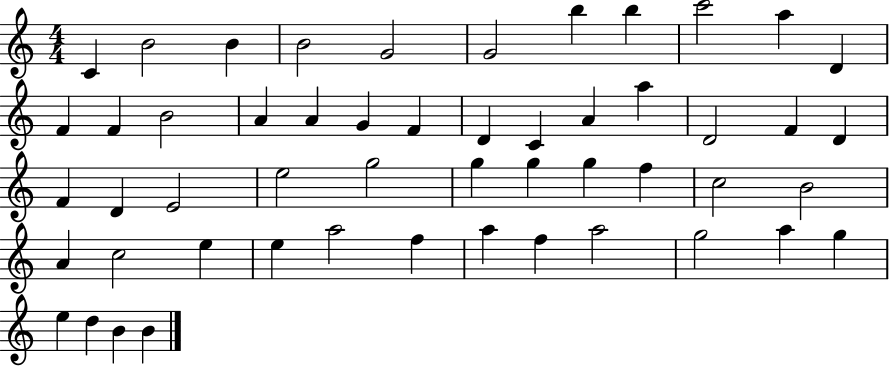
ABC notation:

X:1
T:
M:4/4
L:1/8
K:C
C2 B4 B2 | B4 G4 | G4 b2 b2 | c'4 a2 D2 |
F2 F2 B4 | A2 A2 G2 F2 | D2 C2 A2 a2 | D4 F2 D2 |
F2 D2 E4 | e4 g4 | g2 g2 g2 f2 | c4 B4 |
A2 c4 e2 | e2 a4 f2 | a2 f2 a4 | g4 a2 g2 |
e2 d2 B2 B2 |]